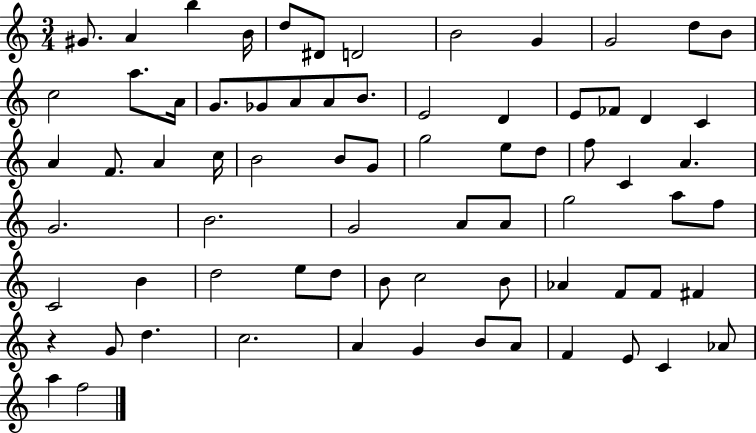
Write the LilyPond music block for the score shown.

{
  \clef treble
  \numericTimeSignature
  \time 3/4
  \key c \major
  gis'8. a'4 b''4 b'16 | d''8 dis'8 d'2 | b'2 g'4 | g'2 d''8 b'8 | \break c''2 a''8. a'16 | g'8. ges'8 a'8 a'8 b'8. | e'2 d'4 | e'8 fes'8 d'4 c'4 | \break a'4 f'8. a'4 c''16 | b'2 b'8 g'8 | g''2 e''8 d''8 | f''8 c'4 a'4. | \break g'2. | b'2. | g'2 a'8 a'8 | g''2 a''8 f''8 | \break c'2 b'4 | d''2 e''8 d''8 | b'8 c''2 b'8 | aes'4 f'8 f'8 fis'4 | \break r4 g'8 d''4. | c''2. | a'4 g'4 b'8 a'8 | f'4 e'8 c'4 aes'8 | \break a''4 f''2 | \bar "|."
}